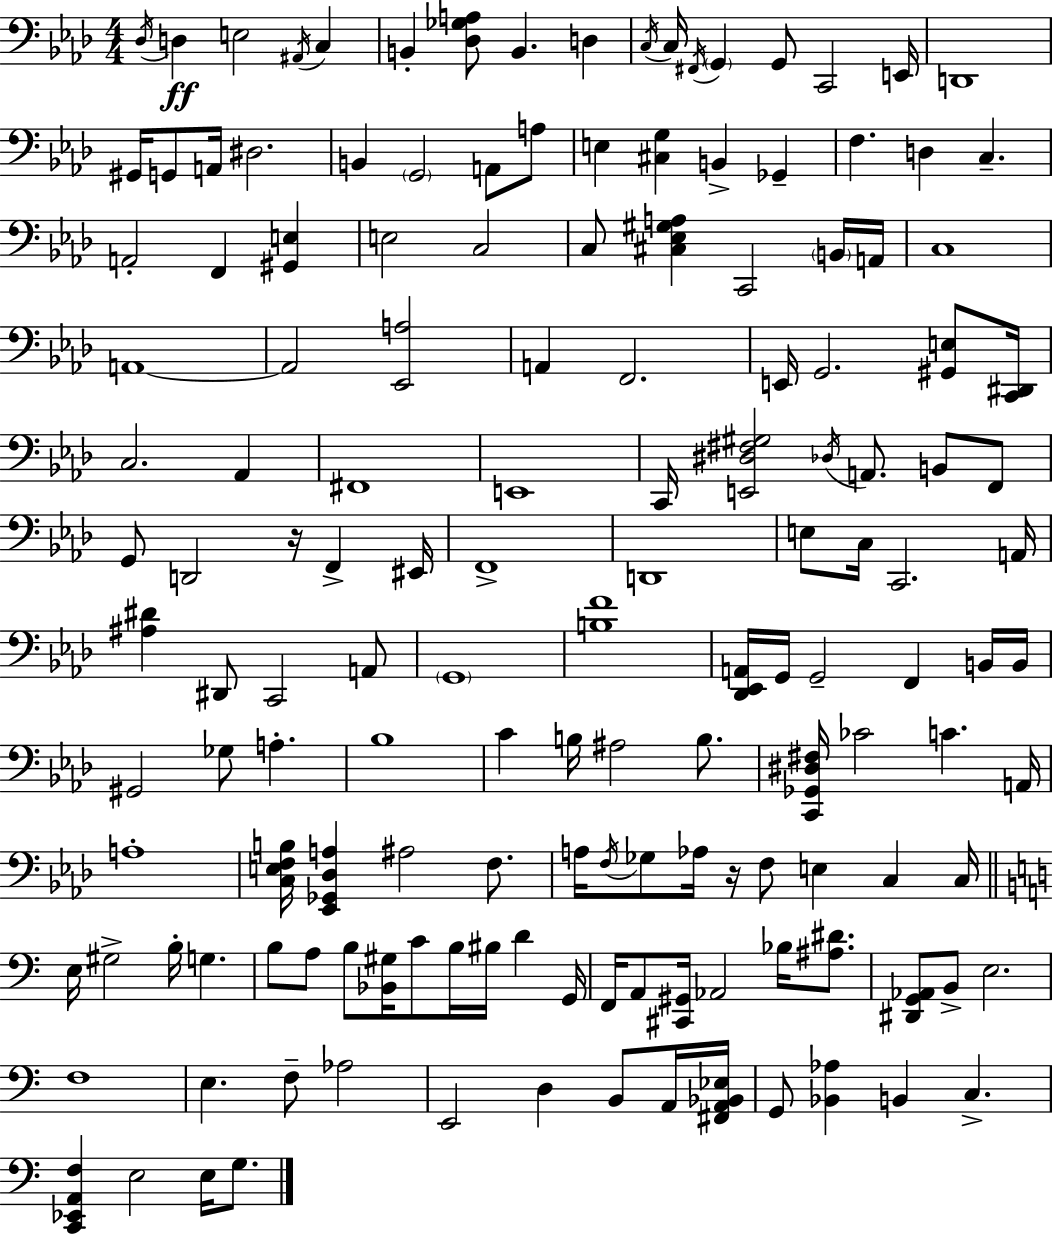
X:1
T:
M:4/4
L:1/8
K:Ab clef=bass
{/D,/2} !ff!=D,2 =E,4 {/^A,,/2} C,2 | .=B,,2 [D,_G,=A,] =B,,3 =D,2 | {/C,/2} C,/2 {/^F,,/2} G,,2 G,, C,,4 =E,,/2 | =D,,8 |
^G,,/2 =G,, =A,,/2 ^D,6 | =B,,2 G,,4 =A,, =A, | =E,2 [^C,G,]2 !accent!=B,,2 !tenuto!_G,,2 | F,3 =D,2 !tenuto!C,3 |
.=A,,4 F,,2 [^G,,=E,]2 | =E,4 C,4 | C, [^C,E,^G,=A,]2 =C,,4 =B,,/2 =A,,/2 | C,8 |
=A,,8- | =A,,4 [E,,=A,]4 | =A,,2 F,,6 | =E,,/2 G,,6 [^G,,=E,] [C,,^D,,]/2 |
C,6 A,,2 | ^F,,8 | =E,,8 | C,,/2 [=E,,^D,^F,^G,]4 {/_D,/2} =A,,3/2 =B,, =F,, |
G,, =D,,4 z/2 !accent!F,,2 ^E,,/2 | !accent!F,,8 | =D,,8 | =E, C,/2 C,,6 =A,,/2 |
[^A,^D]2 ^D,, C,,4 =A,, | G,,8 | [=B,F]8 | [D,,E,,=A,,]/2 G,,/2 !tenuto!G,,4 F,,2 =B,,/2 =B,,/2 |
^G,,4 _G, .=A,3 | B,8 | C2 =B,/2 ^A,4 =B,3/2 | [C,,_G,,^D,^F,]/2 _C4 =C3 =A,,/2 |
.=A,8 | [C,=E,F,=B,]/2 [_E,,_G,,D,=A,]2 ^A,4 F,3/2 | =A,/2 {/F,/2} _G, _A,/2 z/2 F, =E,2 C,2 C,/2 ||
K:C clef=bass
E,/2 !accent!^G,4 .B,/2 =G,3 | B, A, B, [_B,,^G,]/2 C =B,/2 ^B,/2 D2 =G,,/2 | F,,/2 A,, [^C,,^G,,]/2 _A,,4 _B,/2 [^A,^D]3/2 | [^D,,G,,_A,,] !accent!B,, E,6 |
F,8 | E,3 !tenuto!F, _A,4 | E,,4 D,2 B,, A,,/2 [^F,,A,,_B,,_E,]/2 | G,, [_B,,_A,]2 =B,,2 !accent!C,3 |
[C,,_E,,A,,F,]2 =E,4 =E,/2 G,3/2 |]